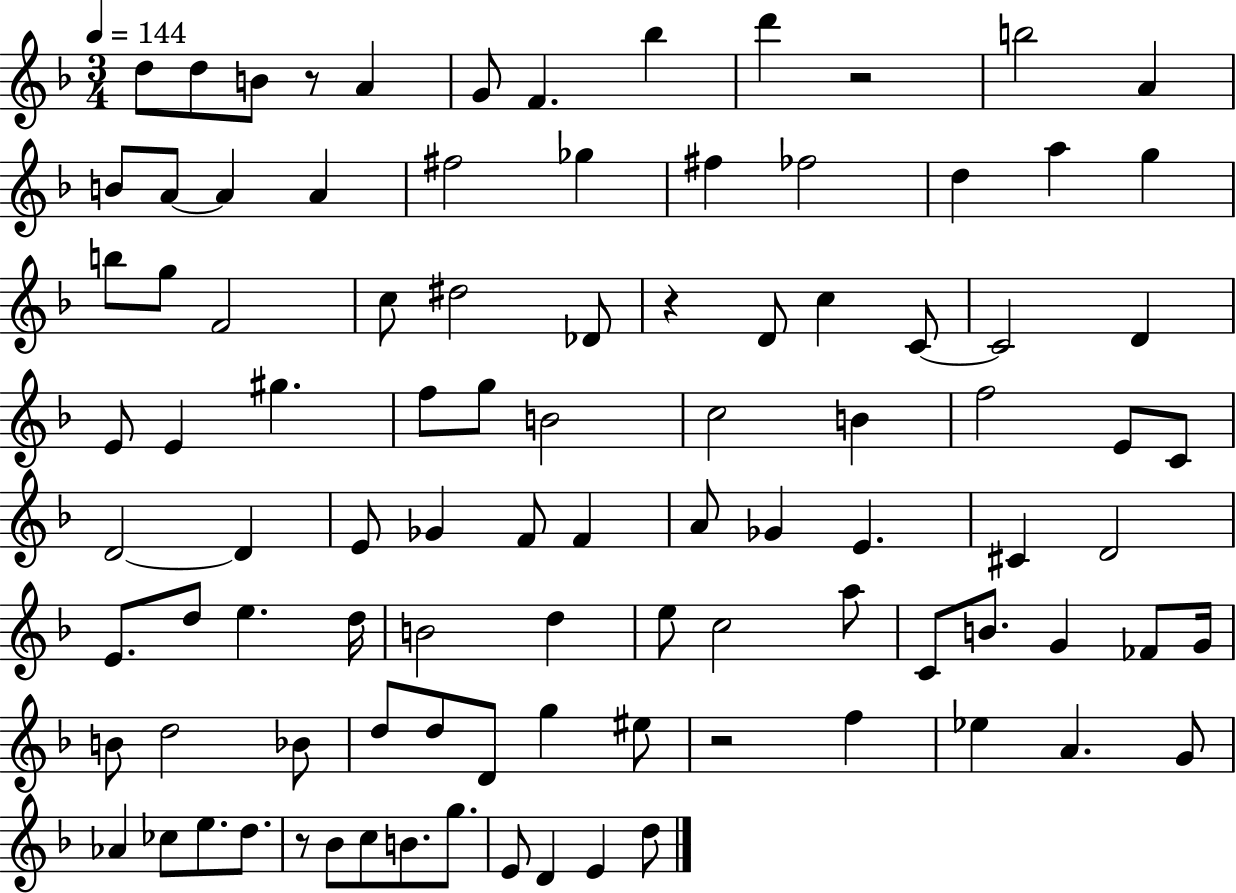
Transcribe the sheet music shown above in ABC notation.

X:1
T:
M:3/4
L:1/8
Q:1/4=144
K:F
d d =B z A2 | G F3 b2 | d'2 z4 | =b4 A2 |
=B A- A2 A2 | ^f4 _g2 | ^f2 _f4 | d2 a2 g2 |
=b g F4 | c ^d4 _D | z2 D c2 C- | C4 D2 |
E E2 ^g3 | f g =B4 | c4 =B2 | f4 E C |
D4- D2 | E _G2 F F2 | A _G2 E3 | ^C2 D4 |
E3/2 d e3 d/2 | =B4 d2 | e c4 a | C =B3/2 G2 _F G/2 |
=B d4 _B | d d D g2 ^e | z4 f2 | _e2 A3 G |
_A2 _c e3/2 d3/2 | z B c =B3/2 g3/2 | E D2 E2 d |]